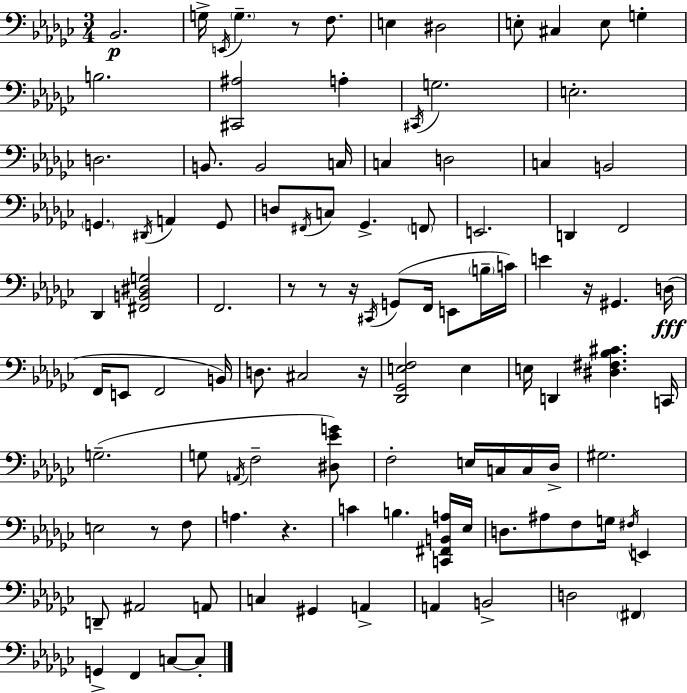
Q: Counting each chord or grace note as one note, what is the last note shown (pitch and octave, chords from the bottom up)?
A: C3